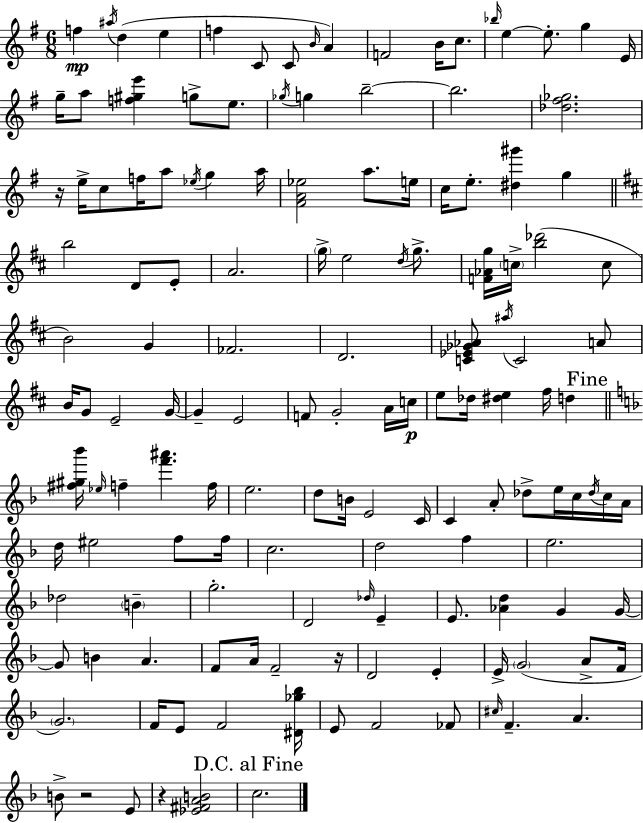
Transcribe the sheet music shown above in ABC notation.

X:1
T:
M:6/8
L:1/8
K:Em
!mp!=f2 {/^a/2} (d2 e2 | =f2 C C {B/2} A2) | =F4 B/2 c3/2 | {_b/2} e2- .e3/2 g2 E/2 |
!tenuto!g/2 a [=f^ge']2 !accent!=g e3/2 | {/_g/2} =g2 !tenuto!b4- | b6 | [_df_g]6 |
z/2 !accent!e/2 c =f/2 a {/_e/2} g2 a/2 | [FA_e]4 a3/2 =e/2 | c/2 .e3/2 [^d^g']2 =g2 ||
K:Bm
b4 D .E | A6 | !accent!g/2 e4 {/d/2} !accent!g3/2 | [=F_Ag]/2 !accent!=c/2 ([b_d']4 =c |
B4) G2 | _F6 | D6 | [=C_E_G_A] {/^a/2} =C4 =A |
B/2 G !tenuto!E4 G/2- | !tenuto!G2 E4 | =F .G4 A/2 !p!=c/2 | e _d/2 [^de]2 f/2 =d2 "^Fine"||
K:Dm
[^f^gb']/2 {_e/2} !tenuto!=f2 [=f'^a']3 =f/2 | e6 | d =B/2 E4 C/2 | C2 .A !accent!_d e/2 c/2 {/_d/2} c/2 A/2 |
d/2 ^e4 f f/2 | c6 | d4 f2 | e6 |
_d4 !tenuto!=B2 | .g6 | D4 {_d/2} !tenuto!E2 | E3/2 [_Ad]2 G2 G/2- |
G =B2 A3 | F A/2 !tenuto!F4 z/2 | D4 .E2 | !accent!E/2 (G4 !accent!A F/2 |
G6) | F/2 E F4 [^D_gb]/2 | E F4 _F | {^c/2} !tenuto!F3 A3 |
!accent!=B z4 E | z2 [_E^FA=B]4 | c6 "^D.C. al Fine"|]